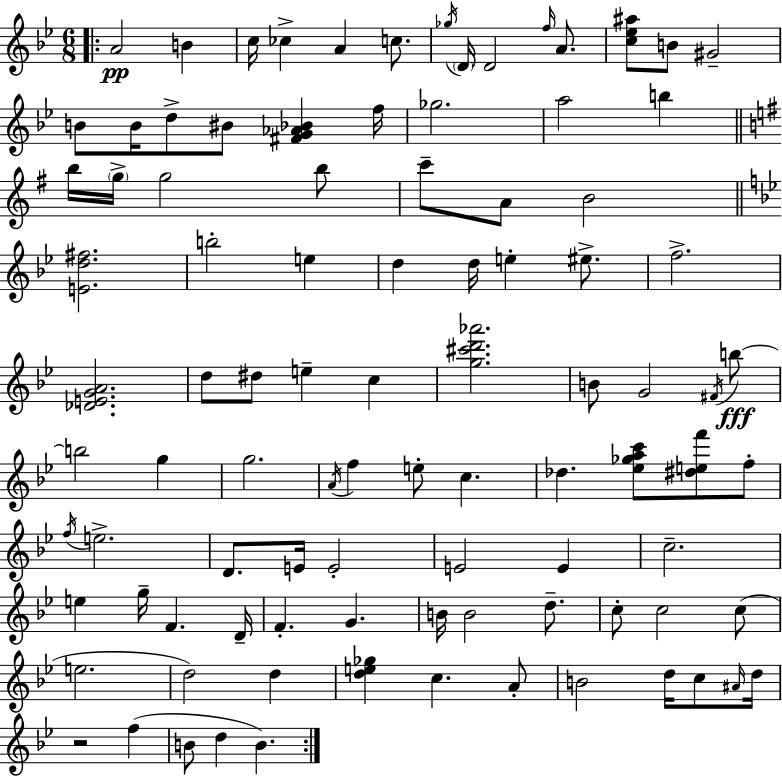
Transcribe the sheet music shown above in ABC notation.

X:1
T:
M:6/8
L:1/8
K:Bb
|: !pp!A4 =B2 | c/2 !accent!_c2 A2 =c3/2 | {/_g/2} D/2 D4 {f/2} A3/2 | [ce^a] =B !tenuto!^G4 |
=B =B/2 !accent!d ^B [^FG_A_B]2 =f/2 | _g6 | a4 =b2 ||
K:G
b/2 !accent!g/2 g4 b | !tenuto!c' A B4 ||
K:Bb
[=Ed^f]6 | .=b4 =e2 | d2 d/2 .=e2 !accent!^e3/2 | !accent!f6 |
[_D=EGA]6 | d ^d !tenuto!=e2 c2 | [g^c'd'_a']6 | =B G4 {/^F/2} !fff!=b- |
=b4 g2 | g6 | {/A/2} f2 .=e c3 | _d3 [e_gac'] [^d=ef'] .f |
{/f/2} !accent!=e6 | D3/2 =E/2 .=E4 | =E4 =E2 | !tenuto!c6 |
=e2 !tenuto!g/2 F3 !tenuto!D/2 | .F3 G3 | =B/2 =B4 !tenuto!d3/2 | .c c4 (c |
=e6 | d4) d2 | [d=e_g]2 c3 .A | =B4 d/2 c {^A/2} d/2 |
z4 (f2 | =B d2 =B3) :|